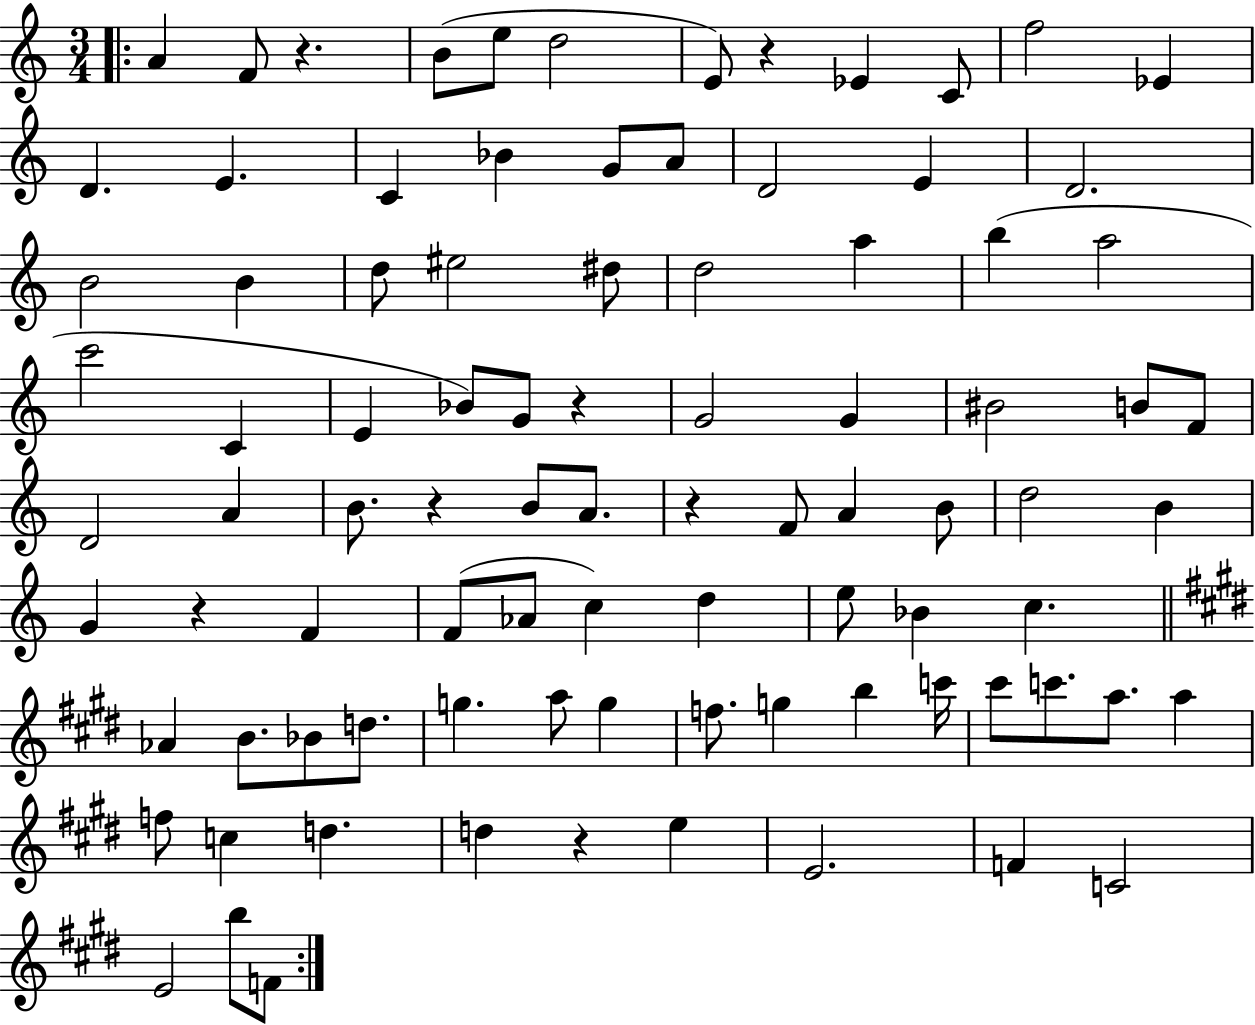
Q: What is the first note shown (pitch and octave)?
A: A4